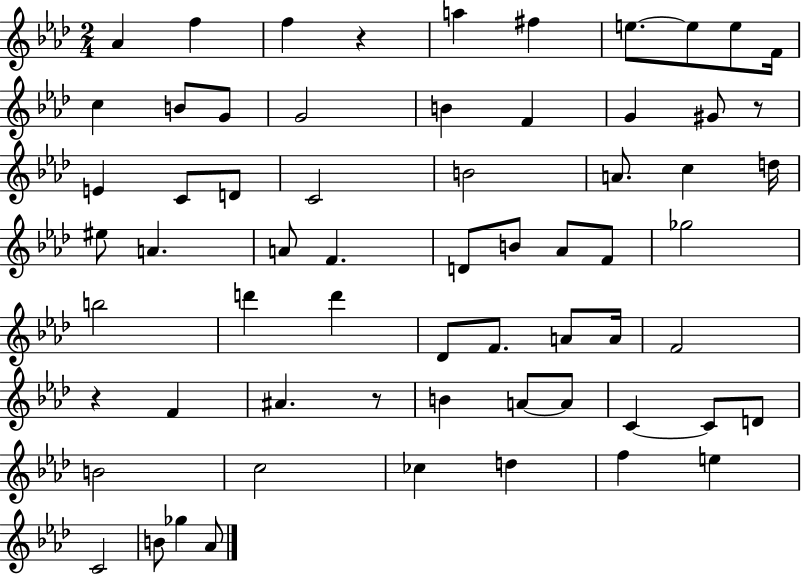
X:1
T:
M:2/4
L:1/8
K:Ab
A2 f2 | f2 z2 | =a2 ^f2 | =e3/2- =e =e F/2 |
c2 =B G | G4 | =B2 F2 | G2 ^G z |
=E2 C =D | C4 | =B4 | =A3/2 c2 =d/2 |
^e =A3 | =A F3 | =D =B A F | _g4 |
=b4 | =d'2 =d'2 | D F3/2 =A =A/2 | F4 |
z2 F2 | ^A3 z | =B2 =A- =A | C2- C =D |
=B4 | c4 | _c2 =d2 | f2 =e2 |
C4 | =B _g2 A |]